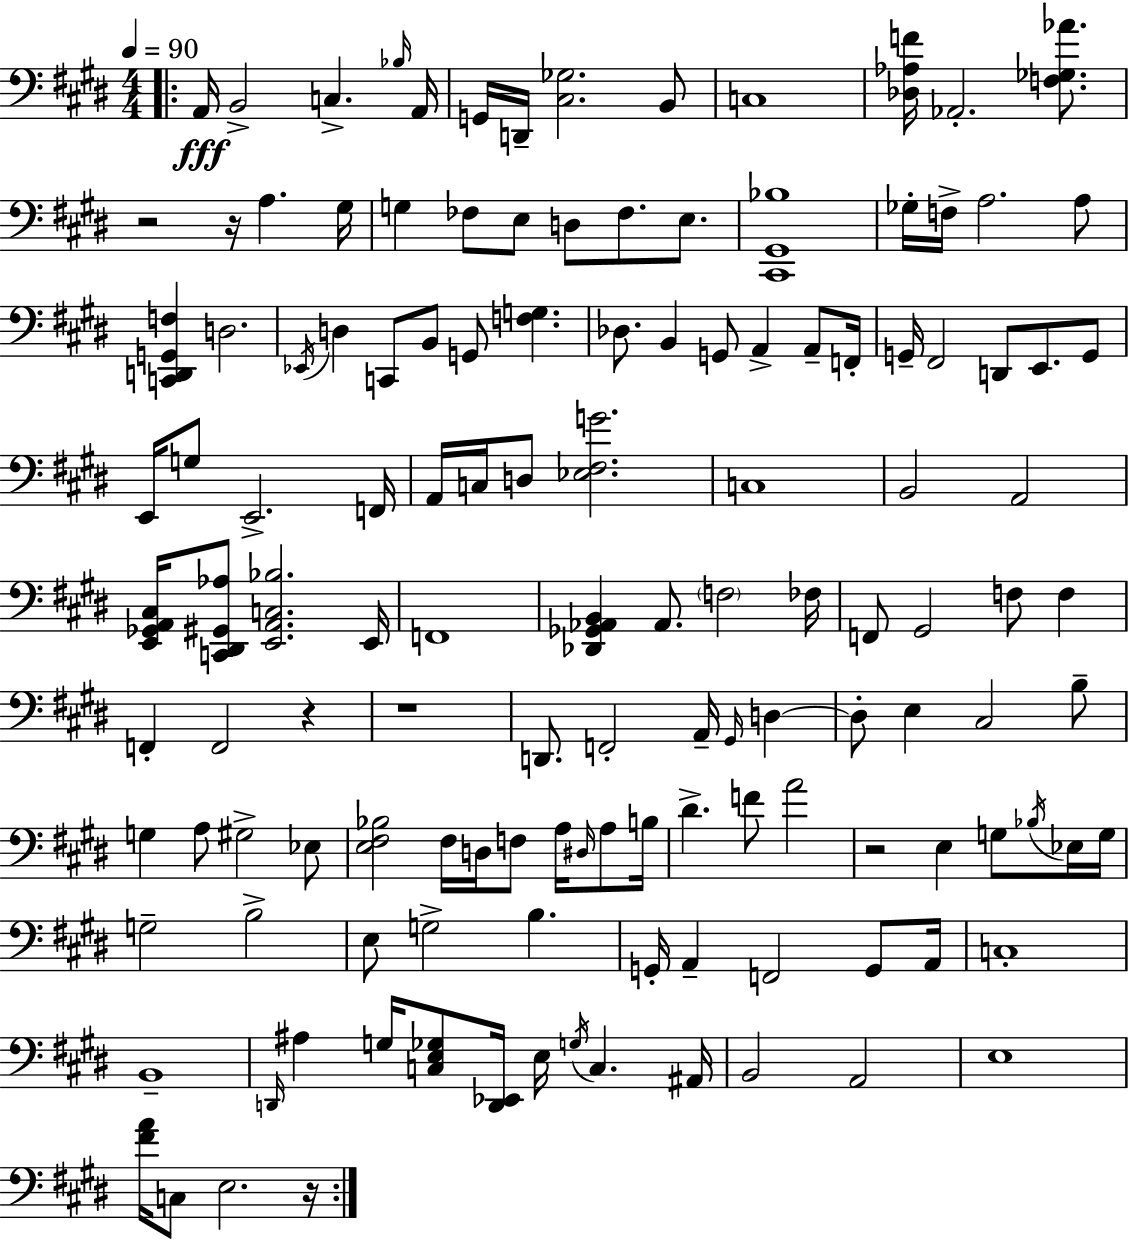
A2/s B2/h C3/q. {Bb3/s} A2/s G2/s D2/s [C#3,Gb3]/h. B2/e C3/w [Db3,Ab3,F4]/s Ab2/h. [F3,Gb3,Ab4]/e. R/h R/s A3/q. G#3/s G3/q Fb3/e E3/e D3/e Fb3/e. E3/e. [C#2,G#2,Bb3]/w Gb3/s F3/s A3/h. A3/e [C2,D2,G2,F3]/q D3/h. {Eb2/s} D3/q C2/e B2/e G2/e [F3,G3]/q. Db3/e. B2/q G2/e A2/q A2/e F2/s G2/s F#2/h D2/e E2/e. G2/e E2/s G3/e E2/h. F2/s A2/s C3/s D3/e [Eb3,F#3,G4]/h. C3/w B2/h A2/h [E2,Gb2,A2,C#3]/s [C2,D#2,G#2,Ab3]/e [E2,A2,C3,Bb3]/h. E2/s F2/w [Db2,Gb2,Ab2,B2]/q Ab2/e. F3/h Fb3/s F2/e G#2/h F3/e F3/q F2/q F2/h R/q R/w D2/e. F2/h A2/s {G#2/s} D3/q D3/e E3/q C#3/h B3/e G3/q A3/e G#3/h Eb3/e [E3,F#3,Bb3]/h F#3/s D3/s F3/e A3/s {D#3/s} A3/e B3/s D#4/q. F4/e A4/h R/h E3/q G3/e {Bb3/s} Eb3/s G3/s G3/h B3/h E3/e G3/h B3/q. G2/s A2/q F2/h G2/e A2/s C3/w B2/w {D2/s} A#3/q G3/s [C3,E3,Gb3]/e [D2,Eb2]/s E3/s {G3/s} C3/q. A#2/s B2/h A2/h E3/w [F#4,A4]/s C3/e E3/h. R/s